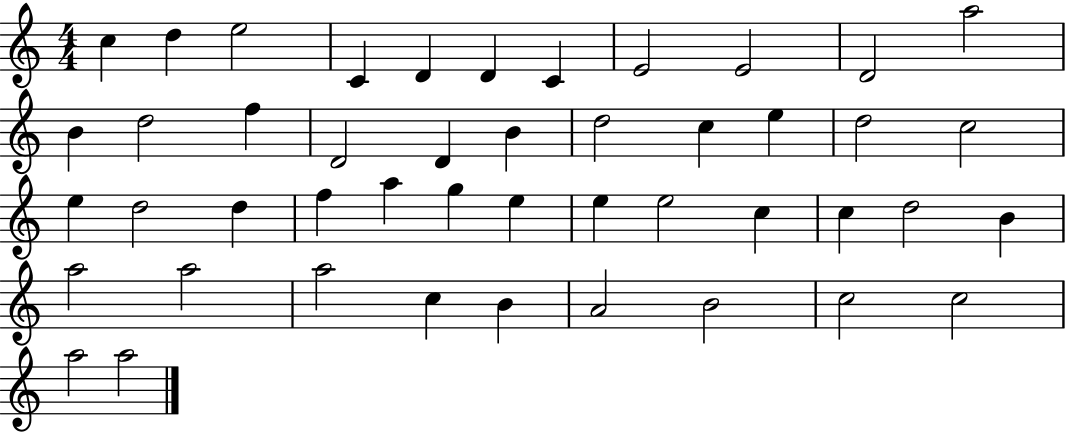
X:1
T:
M:4/4
L:1/8
K:C
c2 d2 e4 | C2 D2 D2 C2 | E4 E4 | D4 a4 |
B2 d4 f2 | D4 D2 B2 | d4 c2 e2 | d4 c4 |
e2 d4 d2 | f2 a2 g2 e2 | e2 e4 c2 | c2 d4 B2 |
a4 a4 | a4 c2 B2 | A4 B4 | c4 c4 |
a4 a4 |]